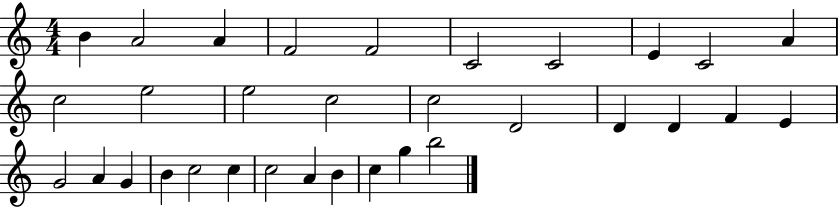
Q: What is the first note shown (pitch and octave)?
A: B4